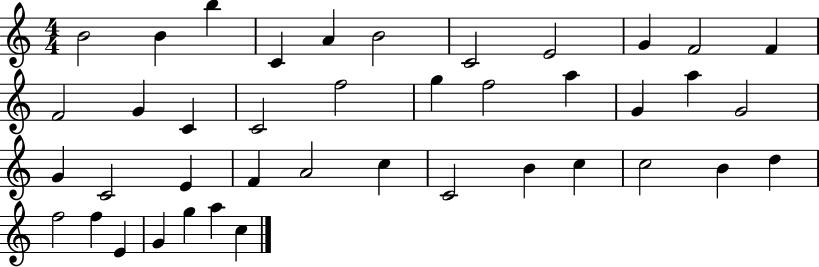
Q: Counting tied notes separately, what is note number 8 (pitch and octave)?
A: E4